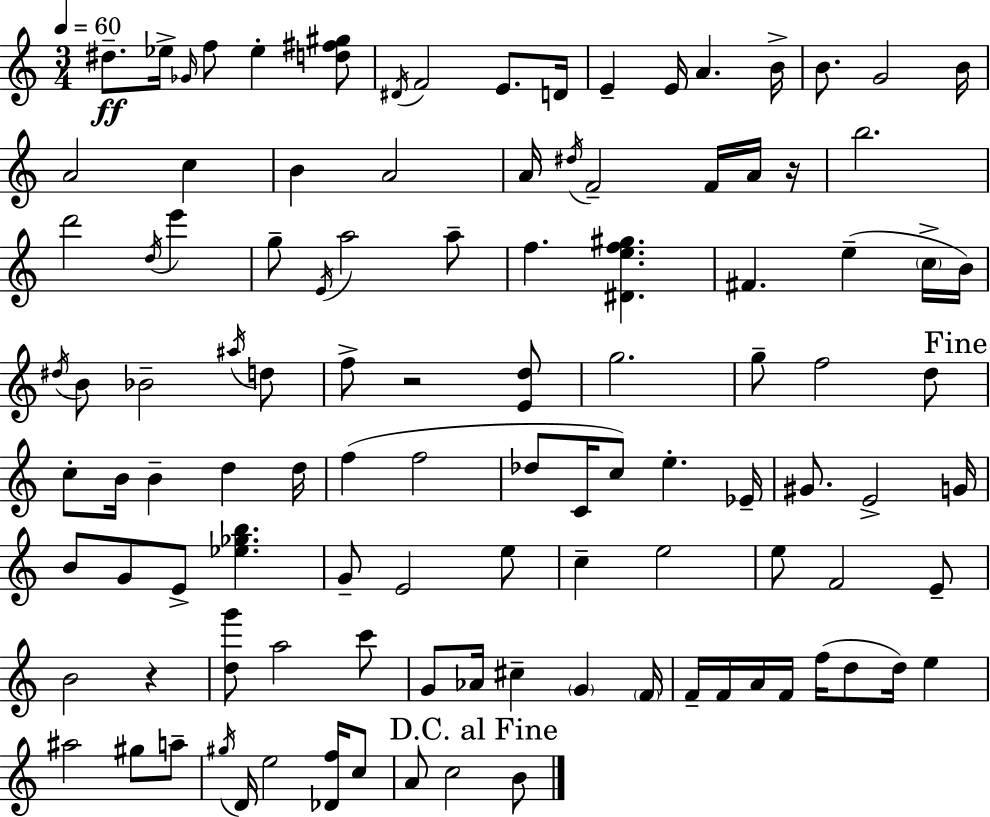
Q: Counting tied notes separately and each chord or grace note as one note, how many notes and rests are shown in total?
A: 109